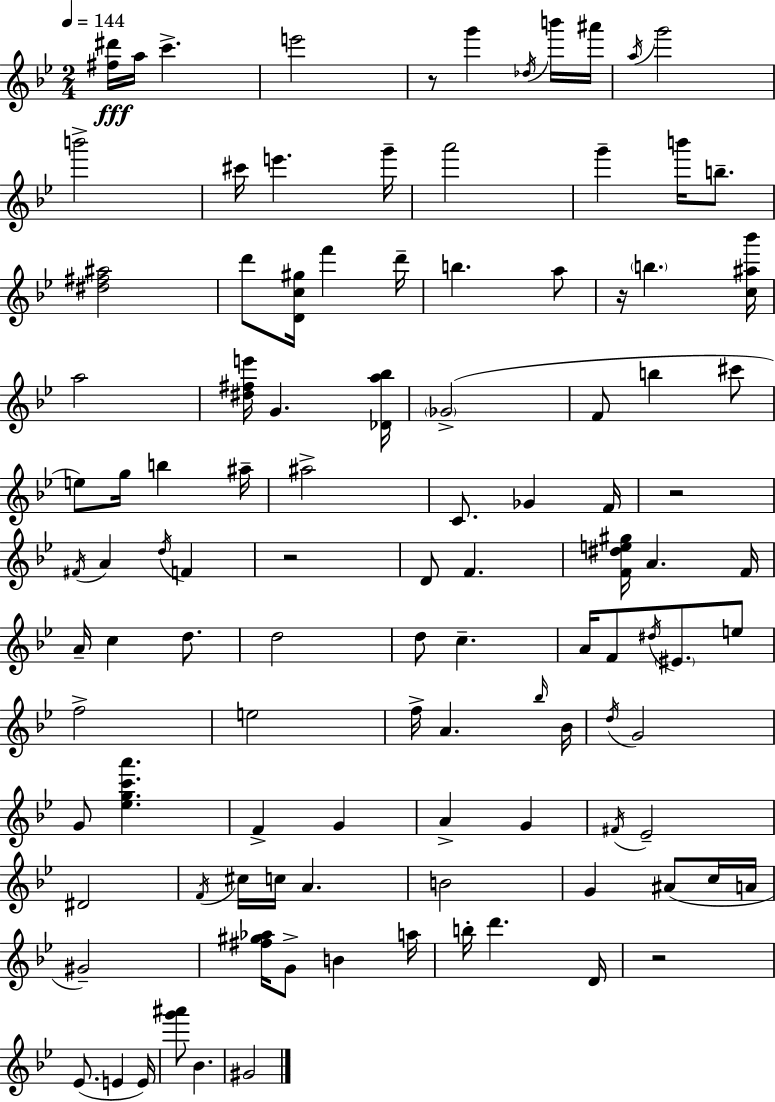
X:1
T:
M:2/4
L:1/8
Q:1/4=144
K:Gm
!fff![^f^d']/2 a/2 !accent!c'3 | =e'4 | z g'2 {/_d/2} =b'/2 ^a'/2 | {/a/2} g'4 |
!accent!=b'4 | ^c'/2 =e'3 !tenuto!g'/2 | a'4 | !tenuto!g'2 =b'/2 !tenuto!=b3/2 |
[^d^f^a]4 | d' [Dc^g]/2 f'2 !tenuto!d'/2 | =b3 a | z/2 =b3 [c^a_b']/2 |
a4 | [^d^f=e']/2 G3 [_Dab]/2 | (!accent!_G4 | F =b2 ^c' |
=e) g/2 =b2 !tenuto!^a/2 | !accent!^a4 | C3/2 _G2 F/2 | z4 |
{/^F/2} A2 {/d/2} =F2 | z4 | D F3 | [F^d=e^g]/2 A3 F/2 |
!tenuto!A/2 c2 d3/2 | d4 | d !tenuto!c3 | A/2 F {/^d/2} ^E3/2 =e |
!accent!f4 | =e4 | !accent!f/2 A3 {b/2} B/2 | {/d/2} G4 |
G [egc'a']3 | !accent!F2 G2 | !accent!A2 G2 | {/^F/2} !tenuto!E4 |
^D4 | {/F/2} ^c/2 =c/2 A3 | =B4 | G2 (^A c/2 =A/2 |
!tenuto!^G4) | [^f^g_a]/2 !accent!=G =B2 =a/2 | .=b/2 d'3 D/2 | z4 |
(E3/2 =E2 =E/2) | [g'^a'] B3 | ^G4 |]